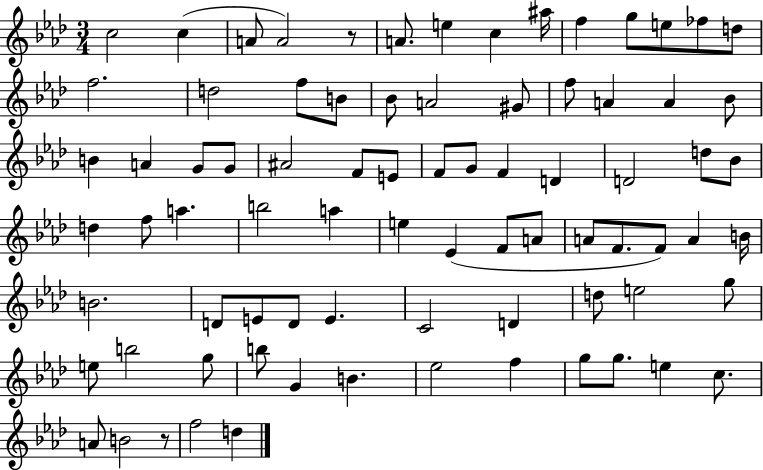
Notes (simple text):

C5/h C5/q A4/e A4/h R/e A4/e. E5/q C5/q A#5/s F5/q G5/e E5/e Fb5/e D5/e F5/h. D5/h F5/e B4/e Bb4/e A4/h G#4/e F5/e A4/q A4/q Bb4/e B4/q A4/q G4/e G4/e A#4/h F4/e E4/e F4/e G4/e F4/q D4/q D4/h D5/e Bb4/e D5/q F5/e A5/q. B5/h A5/q E5/q Eb4/q F4/e A4/e A4/e F4/e. F4/e A4/q B4/s B4/h. D4/e E4/e D4/e E4/q. C4/h D4/q D5/e E5/h G5/e E5/e B5/h G5/e B5/e G4/q B4/q. Eb5/h F5/q G5/e G5/e. E5/q C5/e. A4/e B4/h R/e F5/h D5/q